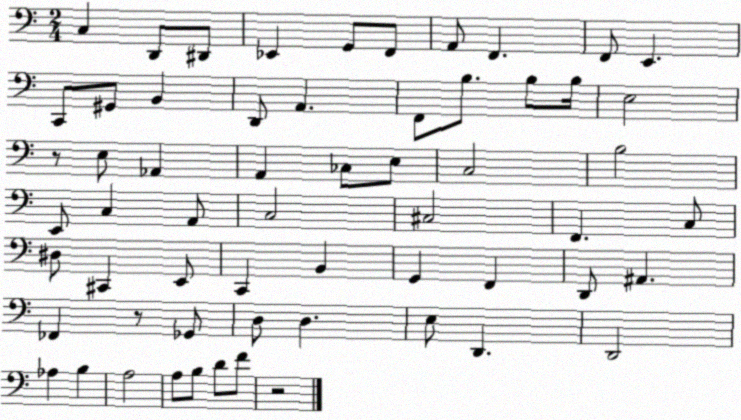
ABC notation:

X:1
T:
M:2/4
L:1/8
K:C clef=bass
C,2 D,, ^D,, | _E,,2 G,, F,, | A,, F,,3 | F,, E,,3 |
C,, ^G,, B,,2 | D,, A,,3 | F,, B,3/2 B, B,/2 | E,4 |
z E, _A,,2 | A,,2 _C, E, | C,4 | B,4 |
E,, C,2 A,, | C,4 | ^C,4 | F,,3 C, |
^D, ^C,,2 E,, | C,,2 B,,2 | G,,2 F,,2 | D,, ^A,,3 |
_F,,2 z _G,, | D, D,3 | E, D,,3 | D,,4 |
_A,2 B,2 | A,4 | A, B, D F | z4 |]